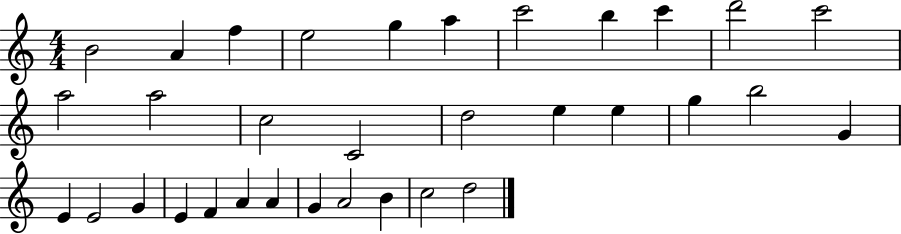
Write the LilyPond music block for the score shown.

{
  \clef treble
  \numericTimeSignature
  \time 4/4
  \key c \major
  b'2 a'4 f''4 | e''2 g''4 a''4 | c'''2 b''4 c'''4 | d'''2 c'''2 | \break a''2 a''2 | c''2 c'2 | d''2 e''4 e''4 | g''4 b''2 g'4 | \break e'4 e'2 g'4 | e'4 f'4 a'4 a'4 | g'4 a'2 b'4 | c''2 d''2 | \break \bar "|."
}